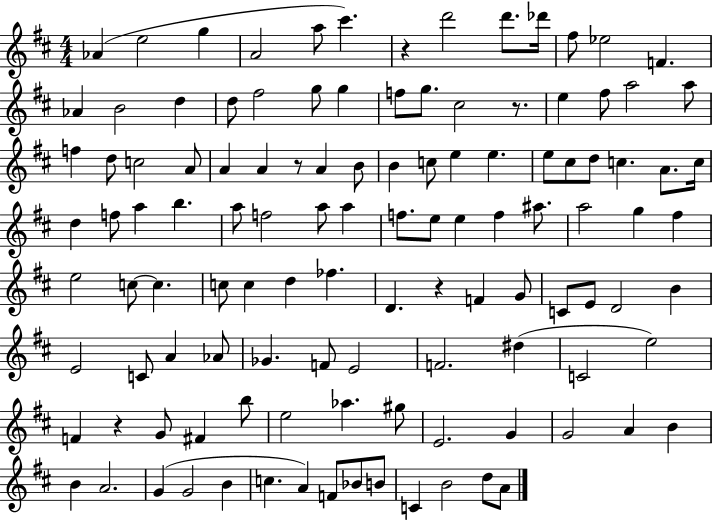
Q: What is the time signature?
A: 4/4